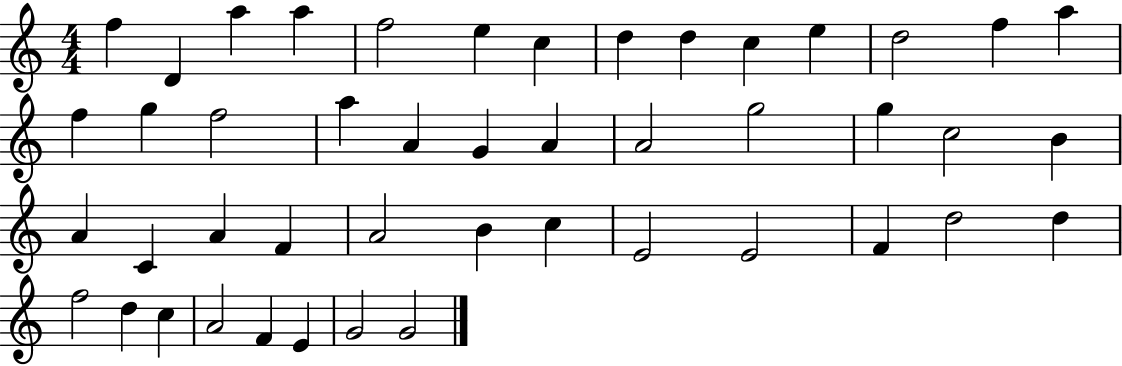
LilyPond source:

{
  \clef treble
  \numericTimeSignature
  \time 4/4
  \key c \major
  f''4 d'4 a''4 a''4 | f''2 e''4 c''4 | d''4 d''4 c''4 e''4 | d''2 f''4 a''4 | \break f''4 g''4 f''2 | a''4 a'4 g'4 a'4 | a'2 g''2 | g''4 c''2 b'4 | \break a'4 c'4 a'4 f'4 | a'2 b'4 c''4 | e'2 e'2 | f'4 d''2 d''4 | \break f''2 d''4 c''4 | a'2 f'4 e'4 | g'2 g'2 | \bar "|."
}